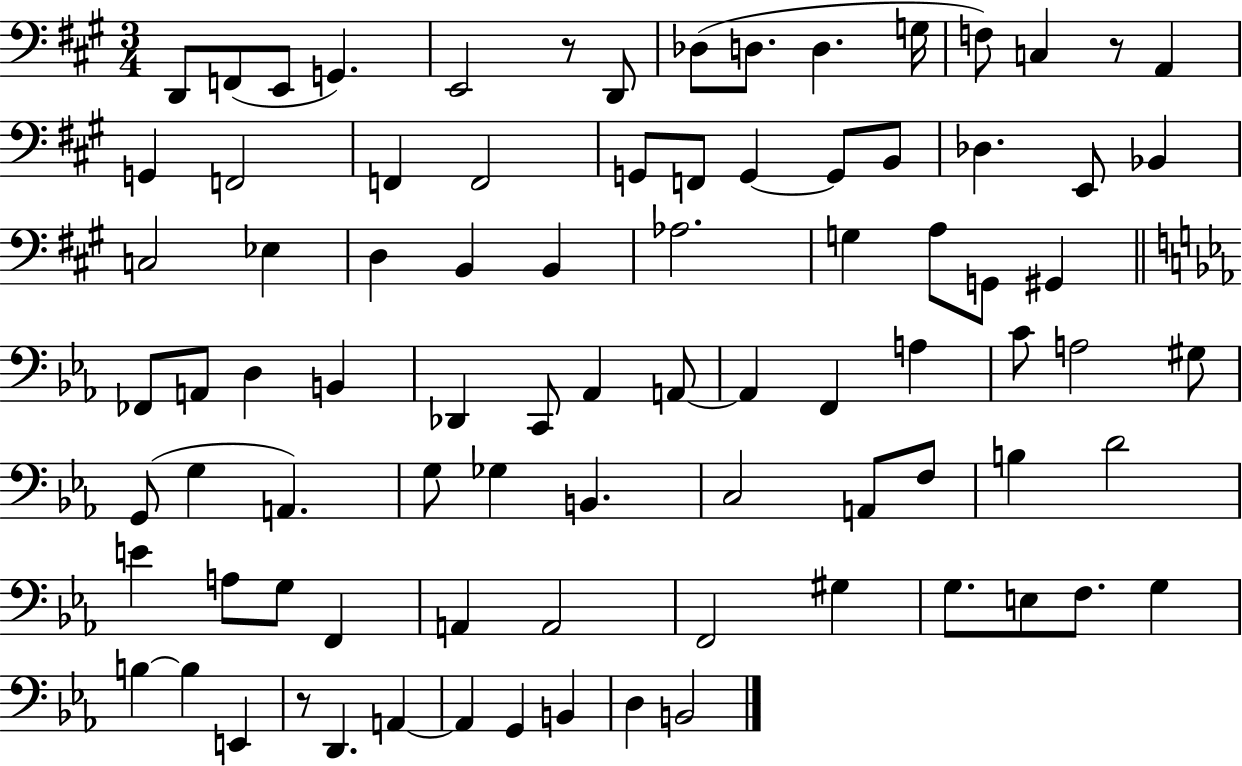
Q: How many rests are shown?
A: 3